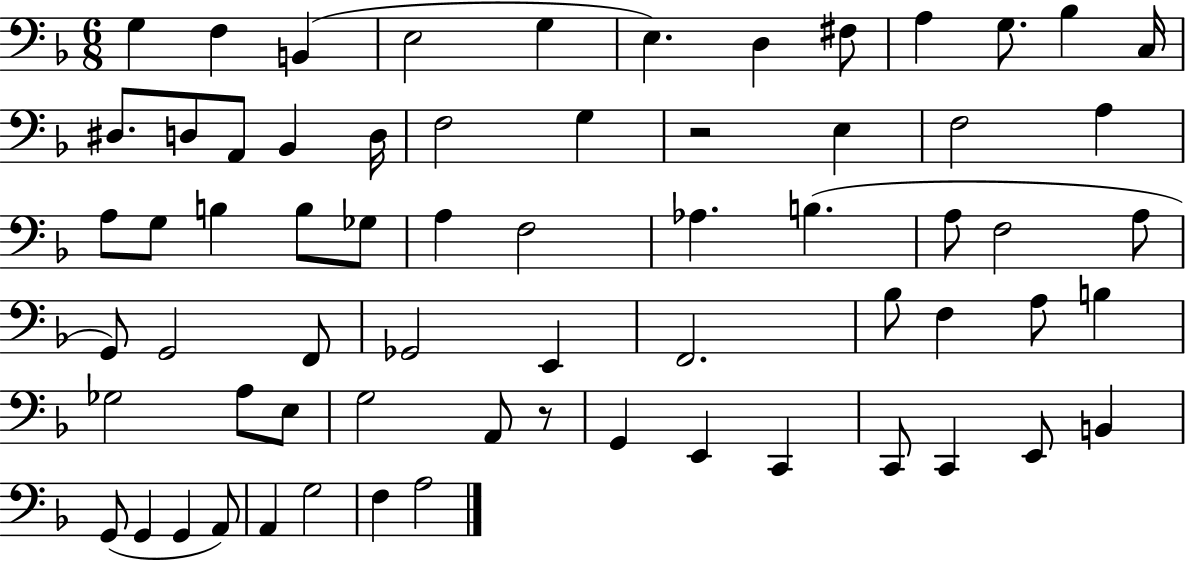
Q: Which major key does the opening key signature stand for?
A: F major